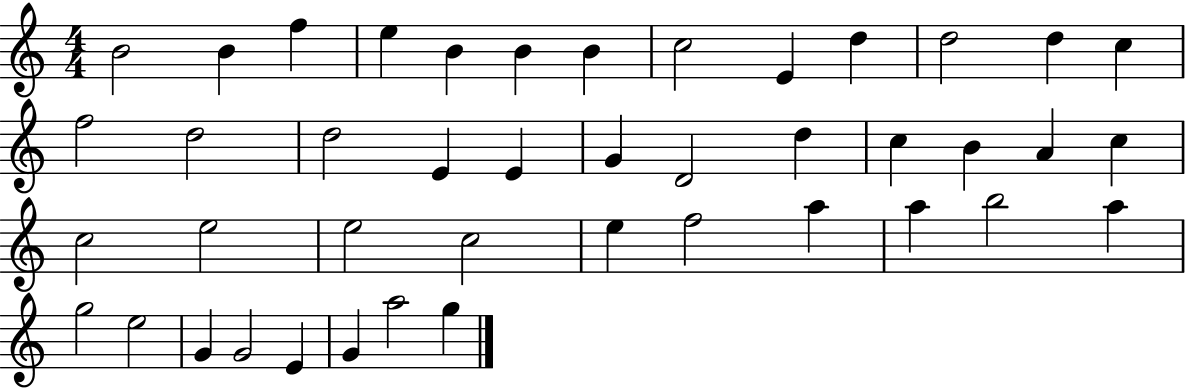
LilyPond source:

{
  \clef treble
  \numericTimeSignature
  \time 4/4
  \key c \major
  b'2 b'4 f''4 | e''4 b'4 b'4 b'4 | c''2 e'4 d''4 | d''2 d''4 c''4 | \break f''2 d''2 | d''2 e'4 e'4 | g'4 d'2 d''4 | c''4 b'4 a'4 c''4 | \break c''2 e''2 | e''2 c''2 | e''4 f''2 a''4 | a''4 b''2 a''4 | \break g''2 e''2 | g'4 g'2 e'4 | g'4 a''2 g''4 | \bar "|."
}